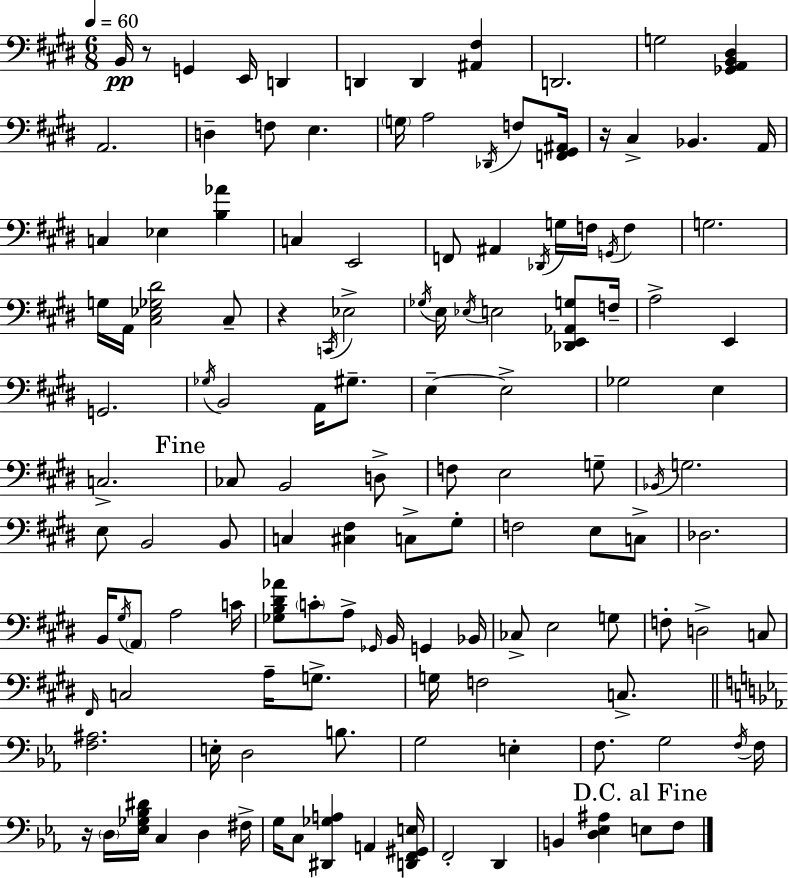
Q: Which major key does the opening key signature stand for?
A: E major